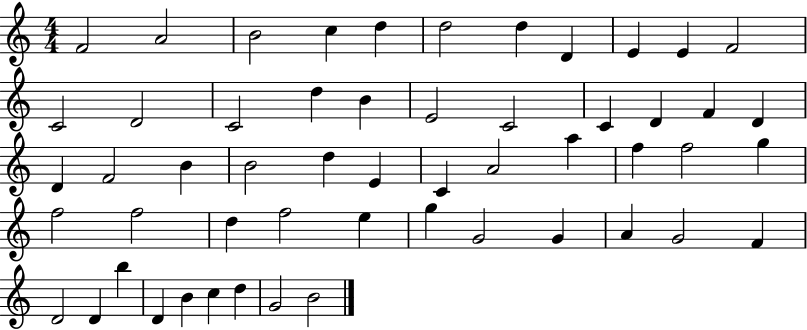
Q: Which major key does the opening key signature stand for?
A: C major